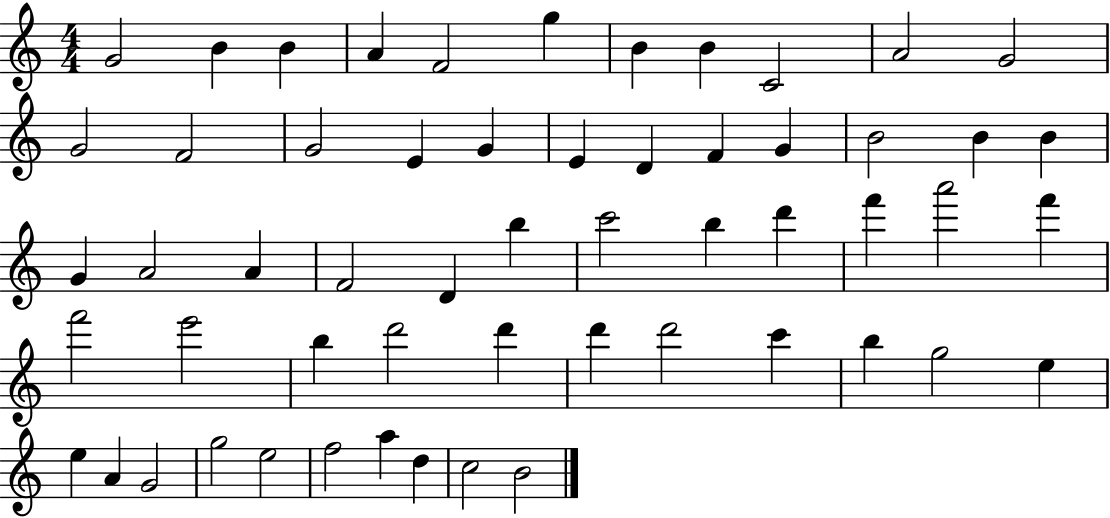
X:1
T:
M:4/4
L:1/8
K:C
G4 B2 B2 | A2 F4 g2 | B2 B2 C4 | A4 G4 |
G4 F4 | G4 E2 G2 | E2 D2 F2 G2 | B4 B2 B2 |
G2 A4 A2 | F4 D2 b2 | c'4 b2 d'2 | f'2 a'4 f'2 |
f'4 e'4 | b2 d'4 d'2 | d'2 d'4 c'2 | b2 g4 e2 |
e2 A2 G4 | g4 e4 | f4 a2 d2 | c4 B4 |]